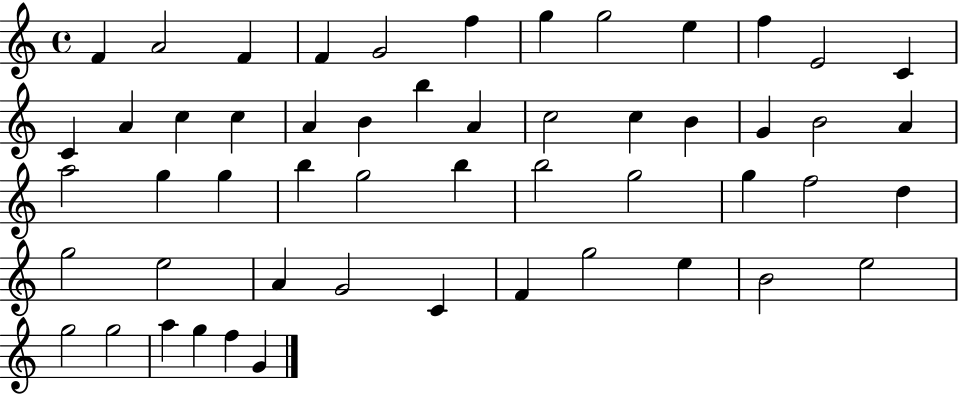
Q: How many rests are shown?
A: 0